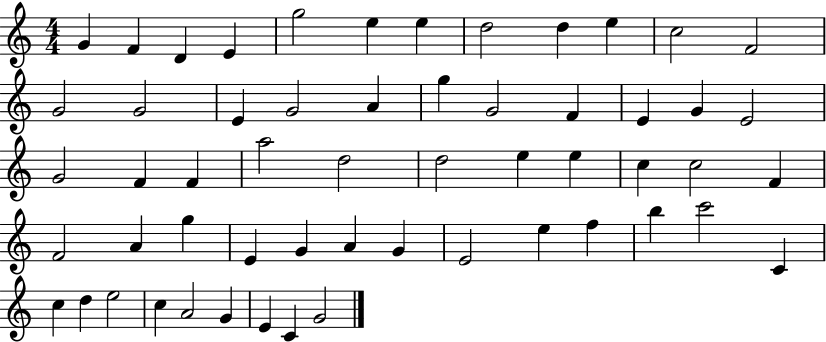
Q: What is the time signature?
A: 4/4